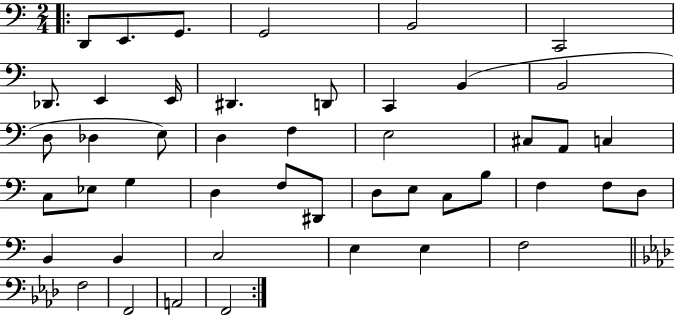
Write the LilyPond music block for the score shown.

{
  \clef bass
  \numericTimeSignature
  \time 2/4
  \key c \major
  \repeat volta 2 { \bar ".|:" d,8 e,8. g,8. | g,2 | b,2 | c,2 | \break des,8. e,4 e,16 | dis,4. d,8 | c,4 b,4( | b,2 | \break d8 des4 e8) | d4 f4 | e2 | cis8 a,8 c4 | \break c8 ees8 g4 | d4 f8 dis,8 | d8 e8 c8 b8 | f4 f8 d8 | \break b,4 b,4 | c2 | e4 e4 | f2 | \break \bar "||" \break \key aes \major f2 | f,2 | a,2 | f,2 | \break }
}